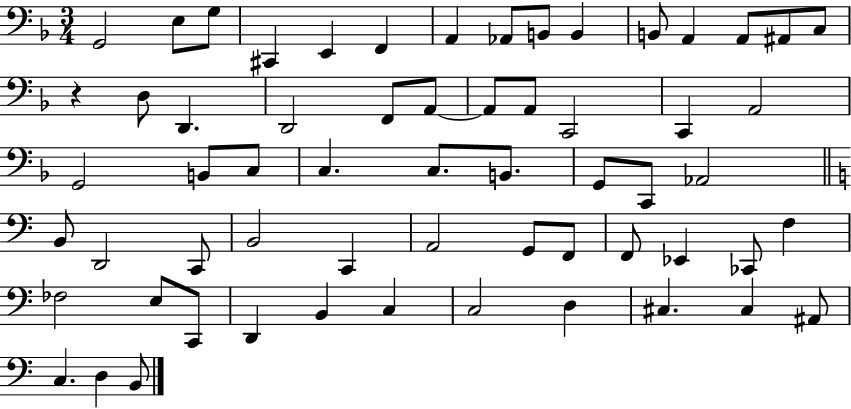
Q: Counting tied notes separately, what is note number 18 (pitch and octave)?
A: D2